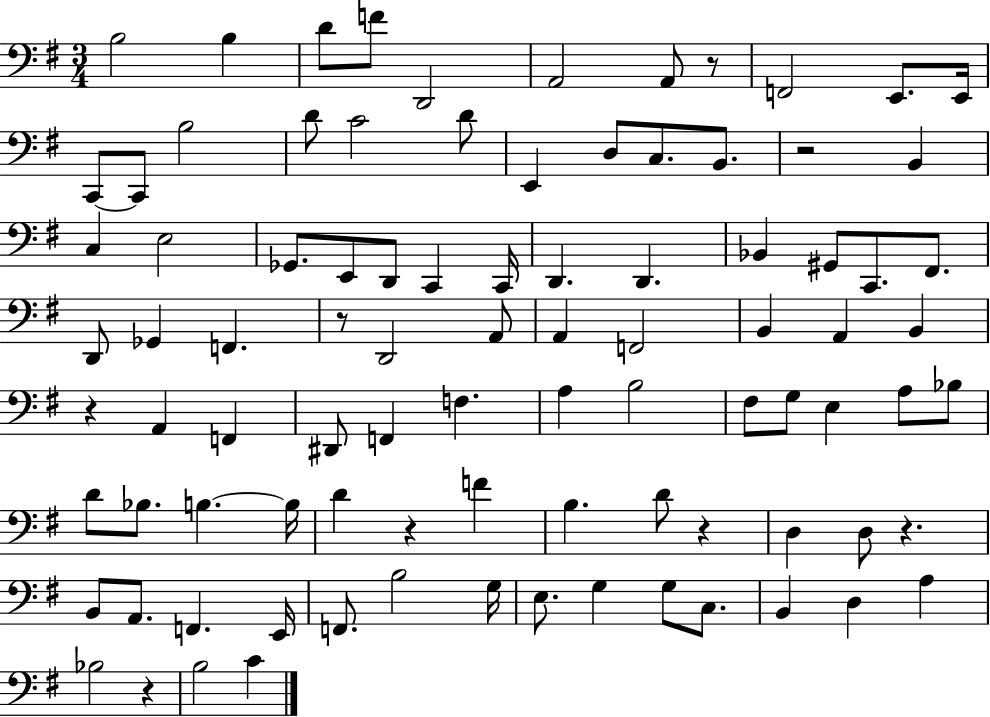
B3/h B3/q D4/e F4/e D2/h A2/h A2/e R/e F2/h E2/e. E2/s C2/e C2/e B3/h D4/e C4/h D4/e E2/q D3/e C3/e. B2/e. R/h B2/q C3/q E3/h Gb2/e. E2/e D2/e C2/q C2/s D2/q. D2/q. Bb2/q G#2/e C2/e. F#2/e. D2/e Gb2/q F2/q. R/e D2/h A2/e A2/q F2/h B2/q A2/q B2/q R/q A2/q F2/q D#2/e F2/q F3/q. A3/q B3/h F#3/e G3/e E3/q A3/e Bb3/e D4/e Bb3/e. B3/q. B3/s D4/q R/q F4/q B3/q. D4/e R/q D3/q D3/e R/q. B2/e A2/e. F2/q. E2/s F2/e. B3/h G3/s E3/e. G3/q G3/e C3/e. B2/q D3/q A3/q Bb3/h R/q B3/h C4/q